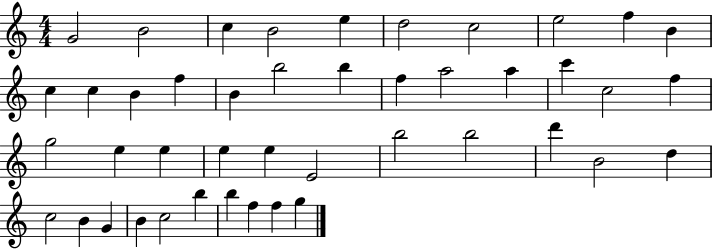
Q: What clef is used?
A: treble